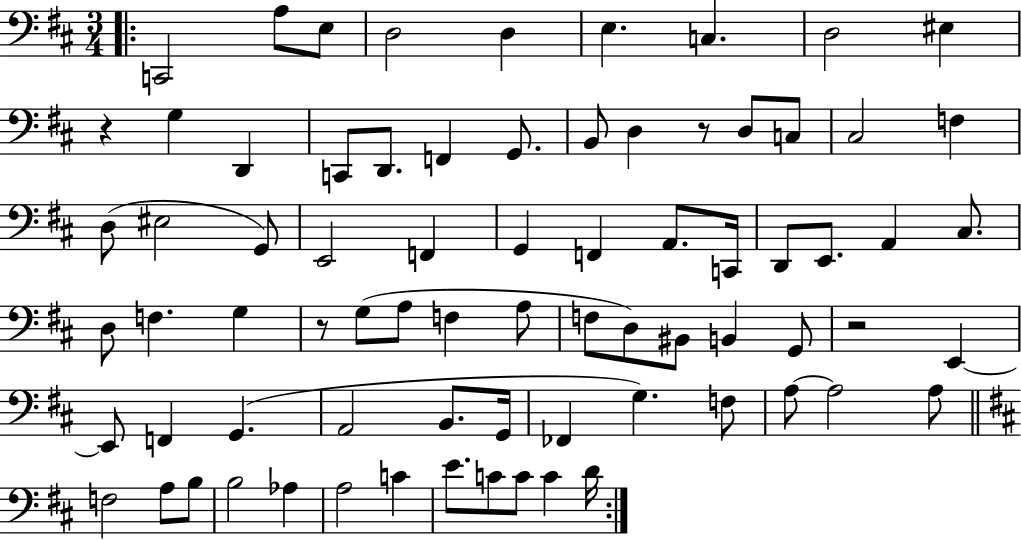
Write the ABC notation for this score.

X:1
T:
M:3/4
L:1/8
K:D clef=bass
|: =C,,4 A, E, | D,4 D,2 | E,3 =C,3 | D,4 ^E,2 |
z2 G,2 D,,2 | =C,, D,,3/2 =F,,2 G,,3/2 | B,, D,2 z D, =C, | C,4 =F,2 |
(D, ^E,4 G,,) | E,,4 =F,,2 | G,,2 =F,,2 A,,3/2 =C,,/2 | D,, E,,3/2 A,,2 C,3/2 |
D, =F,3 G,2 | z (G, A, =F,2 A, | =F, D,) ^B,, =B,,2 G,, | z4 E,,2- |
E,, =F,,2 (G,,3 | A,,4 B,,3/2 G,,/2 | _F,,2 G,3) =F, | A,- A,4 A, ||
K:D clef=bass
=F,4 A, B, | B,4 _A,2 | A,4 =C2 | E3/2 =C =C =C2 D/2 :|